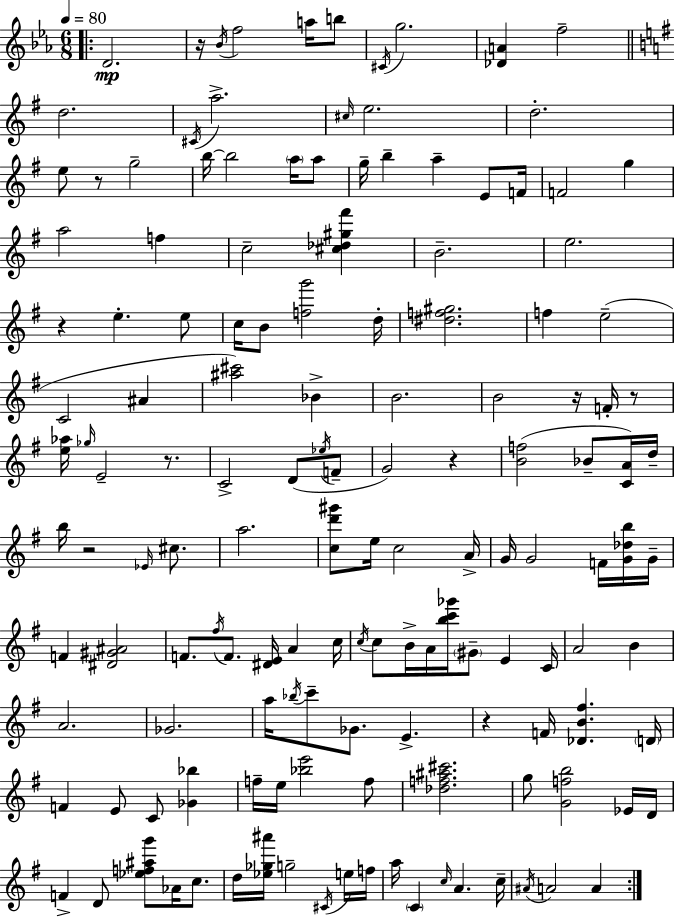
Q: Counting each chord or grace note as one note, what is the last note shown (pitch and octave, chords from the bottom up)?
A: A4